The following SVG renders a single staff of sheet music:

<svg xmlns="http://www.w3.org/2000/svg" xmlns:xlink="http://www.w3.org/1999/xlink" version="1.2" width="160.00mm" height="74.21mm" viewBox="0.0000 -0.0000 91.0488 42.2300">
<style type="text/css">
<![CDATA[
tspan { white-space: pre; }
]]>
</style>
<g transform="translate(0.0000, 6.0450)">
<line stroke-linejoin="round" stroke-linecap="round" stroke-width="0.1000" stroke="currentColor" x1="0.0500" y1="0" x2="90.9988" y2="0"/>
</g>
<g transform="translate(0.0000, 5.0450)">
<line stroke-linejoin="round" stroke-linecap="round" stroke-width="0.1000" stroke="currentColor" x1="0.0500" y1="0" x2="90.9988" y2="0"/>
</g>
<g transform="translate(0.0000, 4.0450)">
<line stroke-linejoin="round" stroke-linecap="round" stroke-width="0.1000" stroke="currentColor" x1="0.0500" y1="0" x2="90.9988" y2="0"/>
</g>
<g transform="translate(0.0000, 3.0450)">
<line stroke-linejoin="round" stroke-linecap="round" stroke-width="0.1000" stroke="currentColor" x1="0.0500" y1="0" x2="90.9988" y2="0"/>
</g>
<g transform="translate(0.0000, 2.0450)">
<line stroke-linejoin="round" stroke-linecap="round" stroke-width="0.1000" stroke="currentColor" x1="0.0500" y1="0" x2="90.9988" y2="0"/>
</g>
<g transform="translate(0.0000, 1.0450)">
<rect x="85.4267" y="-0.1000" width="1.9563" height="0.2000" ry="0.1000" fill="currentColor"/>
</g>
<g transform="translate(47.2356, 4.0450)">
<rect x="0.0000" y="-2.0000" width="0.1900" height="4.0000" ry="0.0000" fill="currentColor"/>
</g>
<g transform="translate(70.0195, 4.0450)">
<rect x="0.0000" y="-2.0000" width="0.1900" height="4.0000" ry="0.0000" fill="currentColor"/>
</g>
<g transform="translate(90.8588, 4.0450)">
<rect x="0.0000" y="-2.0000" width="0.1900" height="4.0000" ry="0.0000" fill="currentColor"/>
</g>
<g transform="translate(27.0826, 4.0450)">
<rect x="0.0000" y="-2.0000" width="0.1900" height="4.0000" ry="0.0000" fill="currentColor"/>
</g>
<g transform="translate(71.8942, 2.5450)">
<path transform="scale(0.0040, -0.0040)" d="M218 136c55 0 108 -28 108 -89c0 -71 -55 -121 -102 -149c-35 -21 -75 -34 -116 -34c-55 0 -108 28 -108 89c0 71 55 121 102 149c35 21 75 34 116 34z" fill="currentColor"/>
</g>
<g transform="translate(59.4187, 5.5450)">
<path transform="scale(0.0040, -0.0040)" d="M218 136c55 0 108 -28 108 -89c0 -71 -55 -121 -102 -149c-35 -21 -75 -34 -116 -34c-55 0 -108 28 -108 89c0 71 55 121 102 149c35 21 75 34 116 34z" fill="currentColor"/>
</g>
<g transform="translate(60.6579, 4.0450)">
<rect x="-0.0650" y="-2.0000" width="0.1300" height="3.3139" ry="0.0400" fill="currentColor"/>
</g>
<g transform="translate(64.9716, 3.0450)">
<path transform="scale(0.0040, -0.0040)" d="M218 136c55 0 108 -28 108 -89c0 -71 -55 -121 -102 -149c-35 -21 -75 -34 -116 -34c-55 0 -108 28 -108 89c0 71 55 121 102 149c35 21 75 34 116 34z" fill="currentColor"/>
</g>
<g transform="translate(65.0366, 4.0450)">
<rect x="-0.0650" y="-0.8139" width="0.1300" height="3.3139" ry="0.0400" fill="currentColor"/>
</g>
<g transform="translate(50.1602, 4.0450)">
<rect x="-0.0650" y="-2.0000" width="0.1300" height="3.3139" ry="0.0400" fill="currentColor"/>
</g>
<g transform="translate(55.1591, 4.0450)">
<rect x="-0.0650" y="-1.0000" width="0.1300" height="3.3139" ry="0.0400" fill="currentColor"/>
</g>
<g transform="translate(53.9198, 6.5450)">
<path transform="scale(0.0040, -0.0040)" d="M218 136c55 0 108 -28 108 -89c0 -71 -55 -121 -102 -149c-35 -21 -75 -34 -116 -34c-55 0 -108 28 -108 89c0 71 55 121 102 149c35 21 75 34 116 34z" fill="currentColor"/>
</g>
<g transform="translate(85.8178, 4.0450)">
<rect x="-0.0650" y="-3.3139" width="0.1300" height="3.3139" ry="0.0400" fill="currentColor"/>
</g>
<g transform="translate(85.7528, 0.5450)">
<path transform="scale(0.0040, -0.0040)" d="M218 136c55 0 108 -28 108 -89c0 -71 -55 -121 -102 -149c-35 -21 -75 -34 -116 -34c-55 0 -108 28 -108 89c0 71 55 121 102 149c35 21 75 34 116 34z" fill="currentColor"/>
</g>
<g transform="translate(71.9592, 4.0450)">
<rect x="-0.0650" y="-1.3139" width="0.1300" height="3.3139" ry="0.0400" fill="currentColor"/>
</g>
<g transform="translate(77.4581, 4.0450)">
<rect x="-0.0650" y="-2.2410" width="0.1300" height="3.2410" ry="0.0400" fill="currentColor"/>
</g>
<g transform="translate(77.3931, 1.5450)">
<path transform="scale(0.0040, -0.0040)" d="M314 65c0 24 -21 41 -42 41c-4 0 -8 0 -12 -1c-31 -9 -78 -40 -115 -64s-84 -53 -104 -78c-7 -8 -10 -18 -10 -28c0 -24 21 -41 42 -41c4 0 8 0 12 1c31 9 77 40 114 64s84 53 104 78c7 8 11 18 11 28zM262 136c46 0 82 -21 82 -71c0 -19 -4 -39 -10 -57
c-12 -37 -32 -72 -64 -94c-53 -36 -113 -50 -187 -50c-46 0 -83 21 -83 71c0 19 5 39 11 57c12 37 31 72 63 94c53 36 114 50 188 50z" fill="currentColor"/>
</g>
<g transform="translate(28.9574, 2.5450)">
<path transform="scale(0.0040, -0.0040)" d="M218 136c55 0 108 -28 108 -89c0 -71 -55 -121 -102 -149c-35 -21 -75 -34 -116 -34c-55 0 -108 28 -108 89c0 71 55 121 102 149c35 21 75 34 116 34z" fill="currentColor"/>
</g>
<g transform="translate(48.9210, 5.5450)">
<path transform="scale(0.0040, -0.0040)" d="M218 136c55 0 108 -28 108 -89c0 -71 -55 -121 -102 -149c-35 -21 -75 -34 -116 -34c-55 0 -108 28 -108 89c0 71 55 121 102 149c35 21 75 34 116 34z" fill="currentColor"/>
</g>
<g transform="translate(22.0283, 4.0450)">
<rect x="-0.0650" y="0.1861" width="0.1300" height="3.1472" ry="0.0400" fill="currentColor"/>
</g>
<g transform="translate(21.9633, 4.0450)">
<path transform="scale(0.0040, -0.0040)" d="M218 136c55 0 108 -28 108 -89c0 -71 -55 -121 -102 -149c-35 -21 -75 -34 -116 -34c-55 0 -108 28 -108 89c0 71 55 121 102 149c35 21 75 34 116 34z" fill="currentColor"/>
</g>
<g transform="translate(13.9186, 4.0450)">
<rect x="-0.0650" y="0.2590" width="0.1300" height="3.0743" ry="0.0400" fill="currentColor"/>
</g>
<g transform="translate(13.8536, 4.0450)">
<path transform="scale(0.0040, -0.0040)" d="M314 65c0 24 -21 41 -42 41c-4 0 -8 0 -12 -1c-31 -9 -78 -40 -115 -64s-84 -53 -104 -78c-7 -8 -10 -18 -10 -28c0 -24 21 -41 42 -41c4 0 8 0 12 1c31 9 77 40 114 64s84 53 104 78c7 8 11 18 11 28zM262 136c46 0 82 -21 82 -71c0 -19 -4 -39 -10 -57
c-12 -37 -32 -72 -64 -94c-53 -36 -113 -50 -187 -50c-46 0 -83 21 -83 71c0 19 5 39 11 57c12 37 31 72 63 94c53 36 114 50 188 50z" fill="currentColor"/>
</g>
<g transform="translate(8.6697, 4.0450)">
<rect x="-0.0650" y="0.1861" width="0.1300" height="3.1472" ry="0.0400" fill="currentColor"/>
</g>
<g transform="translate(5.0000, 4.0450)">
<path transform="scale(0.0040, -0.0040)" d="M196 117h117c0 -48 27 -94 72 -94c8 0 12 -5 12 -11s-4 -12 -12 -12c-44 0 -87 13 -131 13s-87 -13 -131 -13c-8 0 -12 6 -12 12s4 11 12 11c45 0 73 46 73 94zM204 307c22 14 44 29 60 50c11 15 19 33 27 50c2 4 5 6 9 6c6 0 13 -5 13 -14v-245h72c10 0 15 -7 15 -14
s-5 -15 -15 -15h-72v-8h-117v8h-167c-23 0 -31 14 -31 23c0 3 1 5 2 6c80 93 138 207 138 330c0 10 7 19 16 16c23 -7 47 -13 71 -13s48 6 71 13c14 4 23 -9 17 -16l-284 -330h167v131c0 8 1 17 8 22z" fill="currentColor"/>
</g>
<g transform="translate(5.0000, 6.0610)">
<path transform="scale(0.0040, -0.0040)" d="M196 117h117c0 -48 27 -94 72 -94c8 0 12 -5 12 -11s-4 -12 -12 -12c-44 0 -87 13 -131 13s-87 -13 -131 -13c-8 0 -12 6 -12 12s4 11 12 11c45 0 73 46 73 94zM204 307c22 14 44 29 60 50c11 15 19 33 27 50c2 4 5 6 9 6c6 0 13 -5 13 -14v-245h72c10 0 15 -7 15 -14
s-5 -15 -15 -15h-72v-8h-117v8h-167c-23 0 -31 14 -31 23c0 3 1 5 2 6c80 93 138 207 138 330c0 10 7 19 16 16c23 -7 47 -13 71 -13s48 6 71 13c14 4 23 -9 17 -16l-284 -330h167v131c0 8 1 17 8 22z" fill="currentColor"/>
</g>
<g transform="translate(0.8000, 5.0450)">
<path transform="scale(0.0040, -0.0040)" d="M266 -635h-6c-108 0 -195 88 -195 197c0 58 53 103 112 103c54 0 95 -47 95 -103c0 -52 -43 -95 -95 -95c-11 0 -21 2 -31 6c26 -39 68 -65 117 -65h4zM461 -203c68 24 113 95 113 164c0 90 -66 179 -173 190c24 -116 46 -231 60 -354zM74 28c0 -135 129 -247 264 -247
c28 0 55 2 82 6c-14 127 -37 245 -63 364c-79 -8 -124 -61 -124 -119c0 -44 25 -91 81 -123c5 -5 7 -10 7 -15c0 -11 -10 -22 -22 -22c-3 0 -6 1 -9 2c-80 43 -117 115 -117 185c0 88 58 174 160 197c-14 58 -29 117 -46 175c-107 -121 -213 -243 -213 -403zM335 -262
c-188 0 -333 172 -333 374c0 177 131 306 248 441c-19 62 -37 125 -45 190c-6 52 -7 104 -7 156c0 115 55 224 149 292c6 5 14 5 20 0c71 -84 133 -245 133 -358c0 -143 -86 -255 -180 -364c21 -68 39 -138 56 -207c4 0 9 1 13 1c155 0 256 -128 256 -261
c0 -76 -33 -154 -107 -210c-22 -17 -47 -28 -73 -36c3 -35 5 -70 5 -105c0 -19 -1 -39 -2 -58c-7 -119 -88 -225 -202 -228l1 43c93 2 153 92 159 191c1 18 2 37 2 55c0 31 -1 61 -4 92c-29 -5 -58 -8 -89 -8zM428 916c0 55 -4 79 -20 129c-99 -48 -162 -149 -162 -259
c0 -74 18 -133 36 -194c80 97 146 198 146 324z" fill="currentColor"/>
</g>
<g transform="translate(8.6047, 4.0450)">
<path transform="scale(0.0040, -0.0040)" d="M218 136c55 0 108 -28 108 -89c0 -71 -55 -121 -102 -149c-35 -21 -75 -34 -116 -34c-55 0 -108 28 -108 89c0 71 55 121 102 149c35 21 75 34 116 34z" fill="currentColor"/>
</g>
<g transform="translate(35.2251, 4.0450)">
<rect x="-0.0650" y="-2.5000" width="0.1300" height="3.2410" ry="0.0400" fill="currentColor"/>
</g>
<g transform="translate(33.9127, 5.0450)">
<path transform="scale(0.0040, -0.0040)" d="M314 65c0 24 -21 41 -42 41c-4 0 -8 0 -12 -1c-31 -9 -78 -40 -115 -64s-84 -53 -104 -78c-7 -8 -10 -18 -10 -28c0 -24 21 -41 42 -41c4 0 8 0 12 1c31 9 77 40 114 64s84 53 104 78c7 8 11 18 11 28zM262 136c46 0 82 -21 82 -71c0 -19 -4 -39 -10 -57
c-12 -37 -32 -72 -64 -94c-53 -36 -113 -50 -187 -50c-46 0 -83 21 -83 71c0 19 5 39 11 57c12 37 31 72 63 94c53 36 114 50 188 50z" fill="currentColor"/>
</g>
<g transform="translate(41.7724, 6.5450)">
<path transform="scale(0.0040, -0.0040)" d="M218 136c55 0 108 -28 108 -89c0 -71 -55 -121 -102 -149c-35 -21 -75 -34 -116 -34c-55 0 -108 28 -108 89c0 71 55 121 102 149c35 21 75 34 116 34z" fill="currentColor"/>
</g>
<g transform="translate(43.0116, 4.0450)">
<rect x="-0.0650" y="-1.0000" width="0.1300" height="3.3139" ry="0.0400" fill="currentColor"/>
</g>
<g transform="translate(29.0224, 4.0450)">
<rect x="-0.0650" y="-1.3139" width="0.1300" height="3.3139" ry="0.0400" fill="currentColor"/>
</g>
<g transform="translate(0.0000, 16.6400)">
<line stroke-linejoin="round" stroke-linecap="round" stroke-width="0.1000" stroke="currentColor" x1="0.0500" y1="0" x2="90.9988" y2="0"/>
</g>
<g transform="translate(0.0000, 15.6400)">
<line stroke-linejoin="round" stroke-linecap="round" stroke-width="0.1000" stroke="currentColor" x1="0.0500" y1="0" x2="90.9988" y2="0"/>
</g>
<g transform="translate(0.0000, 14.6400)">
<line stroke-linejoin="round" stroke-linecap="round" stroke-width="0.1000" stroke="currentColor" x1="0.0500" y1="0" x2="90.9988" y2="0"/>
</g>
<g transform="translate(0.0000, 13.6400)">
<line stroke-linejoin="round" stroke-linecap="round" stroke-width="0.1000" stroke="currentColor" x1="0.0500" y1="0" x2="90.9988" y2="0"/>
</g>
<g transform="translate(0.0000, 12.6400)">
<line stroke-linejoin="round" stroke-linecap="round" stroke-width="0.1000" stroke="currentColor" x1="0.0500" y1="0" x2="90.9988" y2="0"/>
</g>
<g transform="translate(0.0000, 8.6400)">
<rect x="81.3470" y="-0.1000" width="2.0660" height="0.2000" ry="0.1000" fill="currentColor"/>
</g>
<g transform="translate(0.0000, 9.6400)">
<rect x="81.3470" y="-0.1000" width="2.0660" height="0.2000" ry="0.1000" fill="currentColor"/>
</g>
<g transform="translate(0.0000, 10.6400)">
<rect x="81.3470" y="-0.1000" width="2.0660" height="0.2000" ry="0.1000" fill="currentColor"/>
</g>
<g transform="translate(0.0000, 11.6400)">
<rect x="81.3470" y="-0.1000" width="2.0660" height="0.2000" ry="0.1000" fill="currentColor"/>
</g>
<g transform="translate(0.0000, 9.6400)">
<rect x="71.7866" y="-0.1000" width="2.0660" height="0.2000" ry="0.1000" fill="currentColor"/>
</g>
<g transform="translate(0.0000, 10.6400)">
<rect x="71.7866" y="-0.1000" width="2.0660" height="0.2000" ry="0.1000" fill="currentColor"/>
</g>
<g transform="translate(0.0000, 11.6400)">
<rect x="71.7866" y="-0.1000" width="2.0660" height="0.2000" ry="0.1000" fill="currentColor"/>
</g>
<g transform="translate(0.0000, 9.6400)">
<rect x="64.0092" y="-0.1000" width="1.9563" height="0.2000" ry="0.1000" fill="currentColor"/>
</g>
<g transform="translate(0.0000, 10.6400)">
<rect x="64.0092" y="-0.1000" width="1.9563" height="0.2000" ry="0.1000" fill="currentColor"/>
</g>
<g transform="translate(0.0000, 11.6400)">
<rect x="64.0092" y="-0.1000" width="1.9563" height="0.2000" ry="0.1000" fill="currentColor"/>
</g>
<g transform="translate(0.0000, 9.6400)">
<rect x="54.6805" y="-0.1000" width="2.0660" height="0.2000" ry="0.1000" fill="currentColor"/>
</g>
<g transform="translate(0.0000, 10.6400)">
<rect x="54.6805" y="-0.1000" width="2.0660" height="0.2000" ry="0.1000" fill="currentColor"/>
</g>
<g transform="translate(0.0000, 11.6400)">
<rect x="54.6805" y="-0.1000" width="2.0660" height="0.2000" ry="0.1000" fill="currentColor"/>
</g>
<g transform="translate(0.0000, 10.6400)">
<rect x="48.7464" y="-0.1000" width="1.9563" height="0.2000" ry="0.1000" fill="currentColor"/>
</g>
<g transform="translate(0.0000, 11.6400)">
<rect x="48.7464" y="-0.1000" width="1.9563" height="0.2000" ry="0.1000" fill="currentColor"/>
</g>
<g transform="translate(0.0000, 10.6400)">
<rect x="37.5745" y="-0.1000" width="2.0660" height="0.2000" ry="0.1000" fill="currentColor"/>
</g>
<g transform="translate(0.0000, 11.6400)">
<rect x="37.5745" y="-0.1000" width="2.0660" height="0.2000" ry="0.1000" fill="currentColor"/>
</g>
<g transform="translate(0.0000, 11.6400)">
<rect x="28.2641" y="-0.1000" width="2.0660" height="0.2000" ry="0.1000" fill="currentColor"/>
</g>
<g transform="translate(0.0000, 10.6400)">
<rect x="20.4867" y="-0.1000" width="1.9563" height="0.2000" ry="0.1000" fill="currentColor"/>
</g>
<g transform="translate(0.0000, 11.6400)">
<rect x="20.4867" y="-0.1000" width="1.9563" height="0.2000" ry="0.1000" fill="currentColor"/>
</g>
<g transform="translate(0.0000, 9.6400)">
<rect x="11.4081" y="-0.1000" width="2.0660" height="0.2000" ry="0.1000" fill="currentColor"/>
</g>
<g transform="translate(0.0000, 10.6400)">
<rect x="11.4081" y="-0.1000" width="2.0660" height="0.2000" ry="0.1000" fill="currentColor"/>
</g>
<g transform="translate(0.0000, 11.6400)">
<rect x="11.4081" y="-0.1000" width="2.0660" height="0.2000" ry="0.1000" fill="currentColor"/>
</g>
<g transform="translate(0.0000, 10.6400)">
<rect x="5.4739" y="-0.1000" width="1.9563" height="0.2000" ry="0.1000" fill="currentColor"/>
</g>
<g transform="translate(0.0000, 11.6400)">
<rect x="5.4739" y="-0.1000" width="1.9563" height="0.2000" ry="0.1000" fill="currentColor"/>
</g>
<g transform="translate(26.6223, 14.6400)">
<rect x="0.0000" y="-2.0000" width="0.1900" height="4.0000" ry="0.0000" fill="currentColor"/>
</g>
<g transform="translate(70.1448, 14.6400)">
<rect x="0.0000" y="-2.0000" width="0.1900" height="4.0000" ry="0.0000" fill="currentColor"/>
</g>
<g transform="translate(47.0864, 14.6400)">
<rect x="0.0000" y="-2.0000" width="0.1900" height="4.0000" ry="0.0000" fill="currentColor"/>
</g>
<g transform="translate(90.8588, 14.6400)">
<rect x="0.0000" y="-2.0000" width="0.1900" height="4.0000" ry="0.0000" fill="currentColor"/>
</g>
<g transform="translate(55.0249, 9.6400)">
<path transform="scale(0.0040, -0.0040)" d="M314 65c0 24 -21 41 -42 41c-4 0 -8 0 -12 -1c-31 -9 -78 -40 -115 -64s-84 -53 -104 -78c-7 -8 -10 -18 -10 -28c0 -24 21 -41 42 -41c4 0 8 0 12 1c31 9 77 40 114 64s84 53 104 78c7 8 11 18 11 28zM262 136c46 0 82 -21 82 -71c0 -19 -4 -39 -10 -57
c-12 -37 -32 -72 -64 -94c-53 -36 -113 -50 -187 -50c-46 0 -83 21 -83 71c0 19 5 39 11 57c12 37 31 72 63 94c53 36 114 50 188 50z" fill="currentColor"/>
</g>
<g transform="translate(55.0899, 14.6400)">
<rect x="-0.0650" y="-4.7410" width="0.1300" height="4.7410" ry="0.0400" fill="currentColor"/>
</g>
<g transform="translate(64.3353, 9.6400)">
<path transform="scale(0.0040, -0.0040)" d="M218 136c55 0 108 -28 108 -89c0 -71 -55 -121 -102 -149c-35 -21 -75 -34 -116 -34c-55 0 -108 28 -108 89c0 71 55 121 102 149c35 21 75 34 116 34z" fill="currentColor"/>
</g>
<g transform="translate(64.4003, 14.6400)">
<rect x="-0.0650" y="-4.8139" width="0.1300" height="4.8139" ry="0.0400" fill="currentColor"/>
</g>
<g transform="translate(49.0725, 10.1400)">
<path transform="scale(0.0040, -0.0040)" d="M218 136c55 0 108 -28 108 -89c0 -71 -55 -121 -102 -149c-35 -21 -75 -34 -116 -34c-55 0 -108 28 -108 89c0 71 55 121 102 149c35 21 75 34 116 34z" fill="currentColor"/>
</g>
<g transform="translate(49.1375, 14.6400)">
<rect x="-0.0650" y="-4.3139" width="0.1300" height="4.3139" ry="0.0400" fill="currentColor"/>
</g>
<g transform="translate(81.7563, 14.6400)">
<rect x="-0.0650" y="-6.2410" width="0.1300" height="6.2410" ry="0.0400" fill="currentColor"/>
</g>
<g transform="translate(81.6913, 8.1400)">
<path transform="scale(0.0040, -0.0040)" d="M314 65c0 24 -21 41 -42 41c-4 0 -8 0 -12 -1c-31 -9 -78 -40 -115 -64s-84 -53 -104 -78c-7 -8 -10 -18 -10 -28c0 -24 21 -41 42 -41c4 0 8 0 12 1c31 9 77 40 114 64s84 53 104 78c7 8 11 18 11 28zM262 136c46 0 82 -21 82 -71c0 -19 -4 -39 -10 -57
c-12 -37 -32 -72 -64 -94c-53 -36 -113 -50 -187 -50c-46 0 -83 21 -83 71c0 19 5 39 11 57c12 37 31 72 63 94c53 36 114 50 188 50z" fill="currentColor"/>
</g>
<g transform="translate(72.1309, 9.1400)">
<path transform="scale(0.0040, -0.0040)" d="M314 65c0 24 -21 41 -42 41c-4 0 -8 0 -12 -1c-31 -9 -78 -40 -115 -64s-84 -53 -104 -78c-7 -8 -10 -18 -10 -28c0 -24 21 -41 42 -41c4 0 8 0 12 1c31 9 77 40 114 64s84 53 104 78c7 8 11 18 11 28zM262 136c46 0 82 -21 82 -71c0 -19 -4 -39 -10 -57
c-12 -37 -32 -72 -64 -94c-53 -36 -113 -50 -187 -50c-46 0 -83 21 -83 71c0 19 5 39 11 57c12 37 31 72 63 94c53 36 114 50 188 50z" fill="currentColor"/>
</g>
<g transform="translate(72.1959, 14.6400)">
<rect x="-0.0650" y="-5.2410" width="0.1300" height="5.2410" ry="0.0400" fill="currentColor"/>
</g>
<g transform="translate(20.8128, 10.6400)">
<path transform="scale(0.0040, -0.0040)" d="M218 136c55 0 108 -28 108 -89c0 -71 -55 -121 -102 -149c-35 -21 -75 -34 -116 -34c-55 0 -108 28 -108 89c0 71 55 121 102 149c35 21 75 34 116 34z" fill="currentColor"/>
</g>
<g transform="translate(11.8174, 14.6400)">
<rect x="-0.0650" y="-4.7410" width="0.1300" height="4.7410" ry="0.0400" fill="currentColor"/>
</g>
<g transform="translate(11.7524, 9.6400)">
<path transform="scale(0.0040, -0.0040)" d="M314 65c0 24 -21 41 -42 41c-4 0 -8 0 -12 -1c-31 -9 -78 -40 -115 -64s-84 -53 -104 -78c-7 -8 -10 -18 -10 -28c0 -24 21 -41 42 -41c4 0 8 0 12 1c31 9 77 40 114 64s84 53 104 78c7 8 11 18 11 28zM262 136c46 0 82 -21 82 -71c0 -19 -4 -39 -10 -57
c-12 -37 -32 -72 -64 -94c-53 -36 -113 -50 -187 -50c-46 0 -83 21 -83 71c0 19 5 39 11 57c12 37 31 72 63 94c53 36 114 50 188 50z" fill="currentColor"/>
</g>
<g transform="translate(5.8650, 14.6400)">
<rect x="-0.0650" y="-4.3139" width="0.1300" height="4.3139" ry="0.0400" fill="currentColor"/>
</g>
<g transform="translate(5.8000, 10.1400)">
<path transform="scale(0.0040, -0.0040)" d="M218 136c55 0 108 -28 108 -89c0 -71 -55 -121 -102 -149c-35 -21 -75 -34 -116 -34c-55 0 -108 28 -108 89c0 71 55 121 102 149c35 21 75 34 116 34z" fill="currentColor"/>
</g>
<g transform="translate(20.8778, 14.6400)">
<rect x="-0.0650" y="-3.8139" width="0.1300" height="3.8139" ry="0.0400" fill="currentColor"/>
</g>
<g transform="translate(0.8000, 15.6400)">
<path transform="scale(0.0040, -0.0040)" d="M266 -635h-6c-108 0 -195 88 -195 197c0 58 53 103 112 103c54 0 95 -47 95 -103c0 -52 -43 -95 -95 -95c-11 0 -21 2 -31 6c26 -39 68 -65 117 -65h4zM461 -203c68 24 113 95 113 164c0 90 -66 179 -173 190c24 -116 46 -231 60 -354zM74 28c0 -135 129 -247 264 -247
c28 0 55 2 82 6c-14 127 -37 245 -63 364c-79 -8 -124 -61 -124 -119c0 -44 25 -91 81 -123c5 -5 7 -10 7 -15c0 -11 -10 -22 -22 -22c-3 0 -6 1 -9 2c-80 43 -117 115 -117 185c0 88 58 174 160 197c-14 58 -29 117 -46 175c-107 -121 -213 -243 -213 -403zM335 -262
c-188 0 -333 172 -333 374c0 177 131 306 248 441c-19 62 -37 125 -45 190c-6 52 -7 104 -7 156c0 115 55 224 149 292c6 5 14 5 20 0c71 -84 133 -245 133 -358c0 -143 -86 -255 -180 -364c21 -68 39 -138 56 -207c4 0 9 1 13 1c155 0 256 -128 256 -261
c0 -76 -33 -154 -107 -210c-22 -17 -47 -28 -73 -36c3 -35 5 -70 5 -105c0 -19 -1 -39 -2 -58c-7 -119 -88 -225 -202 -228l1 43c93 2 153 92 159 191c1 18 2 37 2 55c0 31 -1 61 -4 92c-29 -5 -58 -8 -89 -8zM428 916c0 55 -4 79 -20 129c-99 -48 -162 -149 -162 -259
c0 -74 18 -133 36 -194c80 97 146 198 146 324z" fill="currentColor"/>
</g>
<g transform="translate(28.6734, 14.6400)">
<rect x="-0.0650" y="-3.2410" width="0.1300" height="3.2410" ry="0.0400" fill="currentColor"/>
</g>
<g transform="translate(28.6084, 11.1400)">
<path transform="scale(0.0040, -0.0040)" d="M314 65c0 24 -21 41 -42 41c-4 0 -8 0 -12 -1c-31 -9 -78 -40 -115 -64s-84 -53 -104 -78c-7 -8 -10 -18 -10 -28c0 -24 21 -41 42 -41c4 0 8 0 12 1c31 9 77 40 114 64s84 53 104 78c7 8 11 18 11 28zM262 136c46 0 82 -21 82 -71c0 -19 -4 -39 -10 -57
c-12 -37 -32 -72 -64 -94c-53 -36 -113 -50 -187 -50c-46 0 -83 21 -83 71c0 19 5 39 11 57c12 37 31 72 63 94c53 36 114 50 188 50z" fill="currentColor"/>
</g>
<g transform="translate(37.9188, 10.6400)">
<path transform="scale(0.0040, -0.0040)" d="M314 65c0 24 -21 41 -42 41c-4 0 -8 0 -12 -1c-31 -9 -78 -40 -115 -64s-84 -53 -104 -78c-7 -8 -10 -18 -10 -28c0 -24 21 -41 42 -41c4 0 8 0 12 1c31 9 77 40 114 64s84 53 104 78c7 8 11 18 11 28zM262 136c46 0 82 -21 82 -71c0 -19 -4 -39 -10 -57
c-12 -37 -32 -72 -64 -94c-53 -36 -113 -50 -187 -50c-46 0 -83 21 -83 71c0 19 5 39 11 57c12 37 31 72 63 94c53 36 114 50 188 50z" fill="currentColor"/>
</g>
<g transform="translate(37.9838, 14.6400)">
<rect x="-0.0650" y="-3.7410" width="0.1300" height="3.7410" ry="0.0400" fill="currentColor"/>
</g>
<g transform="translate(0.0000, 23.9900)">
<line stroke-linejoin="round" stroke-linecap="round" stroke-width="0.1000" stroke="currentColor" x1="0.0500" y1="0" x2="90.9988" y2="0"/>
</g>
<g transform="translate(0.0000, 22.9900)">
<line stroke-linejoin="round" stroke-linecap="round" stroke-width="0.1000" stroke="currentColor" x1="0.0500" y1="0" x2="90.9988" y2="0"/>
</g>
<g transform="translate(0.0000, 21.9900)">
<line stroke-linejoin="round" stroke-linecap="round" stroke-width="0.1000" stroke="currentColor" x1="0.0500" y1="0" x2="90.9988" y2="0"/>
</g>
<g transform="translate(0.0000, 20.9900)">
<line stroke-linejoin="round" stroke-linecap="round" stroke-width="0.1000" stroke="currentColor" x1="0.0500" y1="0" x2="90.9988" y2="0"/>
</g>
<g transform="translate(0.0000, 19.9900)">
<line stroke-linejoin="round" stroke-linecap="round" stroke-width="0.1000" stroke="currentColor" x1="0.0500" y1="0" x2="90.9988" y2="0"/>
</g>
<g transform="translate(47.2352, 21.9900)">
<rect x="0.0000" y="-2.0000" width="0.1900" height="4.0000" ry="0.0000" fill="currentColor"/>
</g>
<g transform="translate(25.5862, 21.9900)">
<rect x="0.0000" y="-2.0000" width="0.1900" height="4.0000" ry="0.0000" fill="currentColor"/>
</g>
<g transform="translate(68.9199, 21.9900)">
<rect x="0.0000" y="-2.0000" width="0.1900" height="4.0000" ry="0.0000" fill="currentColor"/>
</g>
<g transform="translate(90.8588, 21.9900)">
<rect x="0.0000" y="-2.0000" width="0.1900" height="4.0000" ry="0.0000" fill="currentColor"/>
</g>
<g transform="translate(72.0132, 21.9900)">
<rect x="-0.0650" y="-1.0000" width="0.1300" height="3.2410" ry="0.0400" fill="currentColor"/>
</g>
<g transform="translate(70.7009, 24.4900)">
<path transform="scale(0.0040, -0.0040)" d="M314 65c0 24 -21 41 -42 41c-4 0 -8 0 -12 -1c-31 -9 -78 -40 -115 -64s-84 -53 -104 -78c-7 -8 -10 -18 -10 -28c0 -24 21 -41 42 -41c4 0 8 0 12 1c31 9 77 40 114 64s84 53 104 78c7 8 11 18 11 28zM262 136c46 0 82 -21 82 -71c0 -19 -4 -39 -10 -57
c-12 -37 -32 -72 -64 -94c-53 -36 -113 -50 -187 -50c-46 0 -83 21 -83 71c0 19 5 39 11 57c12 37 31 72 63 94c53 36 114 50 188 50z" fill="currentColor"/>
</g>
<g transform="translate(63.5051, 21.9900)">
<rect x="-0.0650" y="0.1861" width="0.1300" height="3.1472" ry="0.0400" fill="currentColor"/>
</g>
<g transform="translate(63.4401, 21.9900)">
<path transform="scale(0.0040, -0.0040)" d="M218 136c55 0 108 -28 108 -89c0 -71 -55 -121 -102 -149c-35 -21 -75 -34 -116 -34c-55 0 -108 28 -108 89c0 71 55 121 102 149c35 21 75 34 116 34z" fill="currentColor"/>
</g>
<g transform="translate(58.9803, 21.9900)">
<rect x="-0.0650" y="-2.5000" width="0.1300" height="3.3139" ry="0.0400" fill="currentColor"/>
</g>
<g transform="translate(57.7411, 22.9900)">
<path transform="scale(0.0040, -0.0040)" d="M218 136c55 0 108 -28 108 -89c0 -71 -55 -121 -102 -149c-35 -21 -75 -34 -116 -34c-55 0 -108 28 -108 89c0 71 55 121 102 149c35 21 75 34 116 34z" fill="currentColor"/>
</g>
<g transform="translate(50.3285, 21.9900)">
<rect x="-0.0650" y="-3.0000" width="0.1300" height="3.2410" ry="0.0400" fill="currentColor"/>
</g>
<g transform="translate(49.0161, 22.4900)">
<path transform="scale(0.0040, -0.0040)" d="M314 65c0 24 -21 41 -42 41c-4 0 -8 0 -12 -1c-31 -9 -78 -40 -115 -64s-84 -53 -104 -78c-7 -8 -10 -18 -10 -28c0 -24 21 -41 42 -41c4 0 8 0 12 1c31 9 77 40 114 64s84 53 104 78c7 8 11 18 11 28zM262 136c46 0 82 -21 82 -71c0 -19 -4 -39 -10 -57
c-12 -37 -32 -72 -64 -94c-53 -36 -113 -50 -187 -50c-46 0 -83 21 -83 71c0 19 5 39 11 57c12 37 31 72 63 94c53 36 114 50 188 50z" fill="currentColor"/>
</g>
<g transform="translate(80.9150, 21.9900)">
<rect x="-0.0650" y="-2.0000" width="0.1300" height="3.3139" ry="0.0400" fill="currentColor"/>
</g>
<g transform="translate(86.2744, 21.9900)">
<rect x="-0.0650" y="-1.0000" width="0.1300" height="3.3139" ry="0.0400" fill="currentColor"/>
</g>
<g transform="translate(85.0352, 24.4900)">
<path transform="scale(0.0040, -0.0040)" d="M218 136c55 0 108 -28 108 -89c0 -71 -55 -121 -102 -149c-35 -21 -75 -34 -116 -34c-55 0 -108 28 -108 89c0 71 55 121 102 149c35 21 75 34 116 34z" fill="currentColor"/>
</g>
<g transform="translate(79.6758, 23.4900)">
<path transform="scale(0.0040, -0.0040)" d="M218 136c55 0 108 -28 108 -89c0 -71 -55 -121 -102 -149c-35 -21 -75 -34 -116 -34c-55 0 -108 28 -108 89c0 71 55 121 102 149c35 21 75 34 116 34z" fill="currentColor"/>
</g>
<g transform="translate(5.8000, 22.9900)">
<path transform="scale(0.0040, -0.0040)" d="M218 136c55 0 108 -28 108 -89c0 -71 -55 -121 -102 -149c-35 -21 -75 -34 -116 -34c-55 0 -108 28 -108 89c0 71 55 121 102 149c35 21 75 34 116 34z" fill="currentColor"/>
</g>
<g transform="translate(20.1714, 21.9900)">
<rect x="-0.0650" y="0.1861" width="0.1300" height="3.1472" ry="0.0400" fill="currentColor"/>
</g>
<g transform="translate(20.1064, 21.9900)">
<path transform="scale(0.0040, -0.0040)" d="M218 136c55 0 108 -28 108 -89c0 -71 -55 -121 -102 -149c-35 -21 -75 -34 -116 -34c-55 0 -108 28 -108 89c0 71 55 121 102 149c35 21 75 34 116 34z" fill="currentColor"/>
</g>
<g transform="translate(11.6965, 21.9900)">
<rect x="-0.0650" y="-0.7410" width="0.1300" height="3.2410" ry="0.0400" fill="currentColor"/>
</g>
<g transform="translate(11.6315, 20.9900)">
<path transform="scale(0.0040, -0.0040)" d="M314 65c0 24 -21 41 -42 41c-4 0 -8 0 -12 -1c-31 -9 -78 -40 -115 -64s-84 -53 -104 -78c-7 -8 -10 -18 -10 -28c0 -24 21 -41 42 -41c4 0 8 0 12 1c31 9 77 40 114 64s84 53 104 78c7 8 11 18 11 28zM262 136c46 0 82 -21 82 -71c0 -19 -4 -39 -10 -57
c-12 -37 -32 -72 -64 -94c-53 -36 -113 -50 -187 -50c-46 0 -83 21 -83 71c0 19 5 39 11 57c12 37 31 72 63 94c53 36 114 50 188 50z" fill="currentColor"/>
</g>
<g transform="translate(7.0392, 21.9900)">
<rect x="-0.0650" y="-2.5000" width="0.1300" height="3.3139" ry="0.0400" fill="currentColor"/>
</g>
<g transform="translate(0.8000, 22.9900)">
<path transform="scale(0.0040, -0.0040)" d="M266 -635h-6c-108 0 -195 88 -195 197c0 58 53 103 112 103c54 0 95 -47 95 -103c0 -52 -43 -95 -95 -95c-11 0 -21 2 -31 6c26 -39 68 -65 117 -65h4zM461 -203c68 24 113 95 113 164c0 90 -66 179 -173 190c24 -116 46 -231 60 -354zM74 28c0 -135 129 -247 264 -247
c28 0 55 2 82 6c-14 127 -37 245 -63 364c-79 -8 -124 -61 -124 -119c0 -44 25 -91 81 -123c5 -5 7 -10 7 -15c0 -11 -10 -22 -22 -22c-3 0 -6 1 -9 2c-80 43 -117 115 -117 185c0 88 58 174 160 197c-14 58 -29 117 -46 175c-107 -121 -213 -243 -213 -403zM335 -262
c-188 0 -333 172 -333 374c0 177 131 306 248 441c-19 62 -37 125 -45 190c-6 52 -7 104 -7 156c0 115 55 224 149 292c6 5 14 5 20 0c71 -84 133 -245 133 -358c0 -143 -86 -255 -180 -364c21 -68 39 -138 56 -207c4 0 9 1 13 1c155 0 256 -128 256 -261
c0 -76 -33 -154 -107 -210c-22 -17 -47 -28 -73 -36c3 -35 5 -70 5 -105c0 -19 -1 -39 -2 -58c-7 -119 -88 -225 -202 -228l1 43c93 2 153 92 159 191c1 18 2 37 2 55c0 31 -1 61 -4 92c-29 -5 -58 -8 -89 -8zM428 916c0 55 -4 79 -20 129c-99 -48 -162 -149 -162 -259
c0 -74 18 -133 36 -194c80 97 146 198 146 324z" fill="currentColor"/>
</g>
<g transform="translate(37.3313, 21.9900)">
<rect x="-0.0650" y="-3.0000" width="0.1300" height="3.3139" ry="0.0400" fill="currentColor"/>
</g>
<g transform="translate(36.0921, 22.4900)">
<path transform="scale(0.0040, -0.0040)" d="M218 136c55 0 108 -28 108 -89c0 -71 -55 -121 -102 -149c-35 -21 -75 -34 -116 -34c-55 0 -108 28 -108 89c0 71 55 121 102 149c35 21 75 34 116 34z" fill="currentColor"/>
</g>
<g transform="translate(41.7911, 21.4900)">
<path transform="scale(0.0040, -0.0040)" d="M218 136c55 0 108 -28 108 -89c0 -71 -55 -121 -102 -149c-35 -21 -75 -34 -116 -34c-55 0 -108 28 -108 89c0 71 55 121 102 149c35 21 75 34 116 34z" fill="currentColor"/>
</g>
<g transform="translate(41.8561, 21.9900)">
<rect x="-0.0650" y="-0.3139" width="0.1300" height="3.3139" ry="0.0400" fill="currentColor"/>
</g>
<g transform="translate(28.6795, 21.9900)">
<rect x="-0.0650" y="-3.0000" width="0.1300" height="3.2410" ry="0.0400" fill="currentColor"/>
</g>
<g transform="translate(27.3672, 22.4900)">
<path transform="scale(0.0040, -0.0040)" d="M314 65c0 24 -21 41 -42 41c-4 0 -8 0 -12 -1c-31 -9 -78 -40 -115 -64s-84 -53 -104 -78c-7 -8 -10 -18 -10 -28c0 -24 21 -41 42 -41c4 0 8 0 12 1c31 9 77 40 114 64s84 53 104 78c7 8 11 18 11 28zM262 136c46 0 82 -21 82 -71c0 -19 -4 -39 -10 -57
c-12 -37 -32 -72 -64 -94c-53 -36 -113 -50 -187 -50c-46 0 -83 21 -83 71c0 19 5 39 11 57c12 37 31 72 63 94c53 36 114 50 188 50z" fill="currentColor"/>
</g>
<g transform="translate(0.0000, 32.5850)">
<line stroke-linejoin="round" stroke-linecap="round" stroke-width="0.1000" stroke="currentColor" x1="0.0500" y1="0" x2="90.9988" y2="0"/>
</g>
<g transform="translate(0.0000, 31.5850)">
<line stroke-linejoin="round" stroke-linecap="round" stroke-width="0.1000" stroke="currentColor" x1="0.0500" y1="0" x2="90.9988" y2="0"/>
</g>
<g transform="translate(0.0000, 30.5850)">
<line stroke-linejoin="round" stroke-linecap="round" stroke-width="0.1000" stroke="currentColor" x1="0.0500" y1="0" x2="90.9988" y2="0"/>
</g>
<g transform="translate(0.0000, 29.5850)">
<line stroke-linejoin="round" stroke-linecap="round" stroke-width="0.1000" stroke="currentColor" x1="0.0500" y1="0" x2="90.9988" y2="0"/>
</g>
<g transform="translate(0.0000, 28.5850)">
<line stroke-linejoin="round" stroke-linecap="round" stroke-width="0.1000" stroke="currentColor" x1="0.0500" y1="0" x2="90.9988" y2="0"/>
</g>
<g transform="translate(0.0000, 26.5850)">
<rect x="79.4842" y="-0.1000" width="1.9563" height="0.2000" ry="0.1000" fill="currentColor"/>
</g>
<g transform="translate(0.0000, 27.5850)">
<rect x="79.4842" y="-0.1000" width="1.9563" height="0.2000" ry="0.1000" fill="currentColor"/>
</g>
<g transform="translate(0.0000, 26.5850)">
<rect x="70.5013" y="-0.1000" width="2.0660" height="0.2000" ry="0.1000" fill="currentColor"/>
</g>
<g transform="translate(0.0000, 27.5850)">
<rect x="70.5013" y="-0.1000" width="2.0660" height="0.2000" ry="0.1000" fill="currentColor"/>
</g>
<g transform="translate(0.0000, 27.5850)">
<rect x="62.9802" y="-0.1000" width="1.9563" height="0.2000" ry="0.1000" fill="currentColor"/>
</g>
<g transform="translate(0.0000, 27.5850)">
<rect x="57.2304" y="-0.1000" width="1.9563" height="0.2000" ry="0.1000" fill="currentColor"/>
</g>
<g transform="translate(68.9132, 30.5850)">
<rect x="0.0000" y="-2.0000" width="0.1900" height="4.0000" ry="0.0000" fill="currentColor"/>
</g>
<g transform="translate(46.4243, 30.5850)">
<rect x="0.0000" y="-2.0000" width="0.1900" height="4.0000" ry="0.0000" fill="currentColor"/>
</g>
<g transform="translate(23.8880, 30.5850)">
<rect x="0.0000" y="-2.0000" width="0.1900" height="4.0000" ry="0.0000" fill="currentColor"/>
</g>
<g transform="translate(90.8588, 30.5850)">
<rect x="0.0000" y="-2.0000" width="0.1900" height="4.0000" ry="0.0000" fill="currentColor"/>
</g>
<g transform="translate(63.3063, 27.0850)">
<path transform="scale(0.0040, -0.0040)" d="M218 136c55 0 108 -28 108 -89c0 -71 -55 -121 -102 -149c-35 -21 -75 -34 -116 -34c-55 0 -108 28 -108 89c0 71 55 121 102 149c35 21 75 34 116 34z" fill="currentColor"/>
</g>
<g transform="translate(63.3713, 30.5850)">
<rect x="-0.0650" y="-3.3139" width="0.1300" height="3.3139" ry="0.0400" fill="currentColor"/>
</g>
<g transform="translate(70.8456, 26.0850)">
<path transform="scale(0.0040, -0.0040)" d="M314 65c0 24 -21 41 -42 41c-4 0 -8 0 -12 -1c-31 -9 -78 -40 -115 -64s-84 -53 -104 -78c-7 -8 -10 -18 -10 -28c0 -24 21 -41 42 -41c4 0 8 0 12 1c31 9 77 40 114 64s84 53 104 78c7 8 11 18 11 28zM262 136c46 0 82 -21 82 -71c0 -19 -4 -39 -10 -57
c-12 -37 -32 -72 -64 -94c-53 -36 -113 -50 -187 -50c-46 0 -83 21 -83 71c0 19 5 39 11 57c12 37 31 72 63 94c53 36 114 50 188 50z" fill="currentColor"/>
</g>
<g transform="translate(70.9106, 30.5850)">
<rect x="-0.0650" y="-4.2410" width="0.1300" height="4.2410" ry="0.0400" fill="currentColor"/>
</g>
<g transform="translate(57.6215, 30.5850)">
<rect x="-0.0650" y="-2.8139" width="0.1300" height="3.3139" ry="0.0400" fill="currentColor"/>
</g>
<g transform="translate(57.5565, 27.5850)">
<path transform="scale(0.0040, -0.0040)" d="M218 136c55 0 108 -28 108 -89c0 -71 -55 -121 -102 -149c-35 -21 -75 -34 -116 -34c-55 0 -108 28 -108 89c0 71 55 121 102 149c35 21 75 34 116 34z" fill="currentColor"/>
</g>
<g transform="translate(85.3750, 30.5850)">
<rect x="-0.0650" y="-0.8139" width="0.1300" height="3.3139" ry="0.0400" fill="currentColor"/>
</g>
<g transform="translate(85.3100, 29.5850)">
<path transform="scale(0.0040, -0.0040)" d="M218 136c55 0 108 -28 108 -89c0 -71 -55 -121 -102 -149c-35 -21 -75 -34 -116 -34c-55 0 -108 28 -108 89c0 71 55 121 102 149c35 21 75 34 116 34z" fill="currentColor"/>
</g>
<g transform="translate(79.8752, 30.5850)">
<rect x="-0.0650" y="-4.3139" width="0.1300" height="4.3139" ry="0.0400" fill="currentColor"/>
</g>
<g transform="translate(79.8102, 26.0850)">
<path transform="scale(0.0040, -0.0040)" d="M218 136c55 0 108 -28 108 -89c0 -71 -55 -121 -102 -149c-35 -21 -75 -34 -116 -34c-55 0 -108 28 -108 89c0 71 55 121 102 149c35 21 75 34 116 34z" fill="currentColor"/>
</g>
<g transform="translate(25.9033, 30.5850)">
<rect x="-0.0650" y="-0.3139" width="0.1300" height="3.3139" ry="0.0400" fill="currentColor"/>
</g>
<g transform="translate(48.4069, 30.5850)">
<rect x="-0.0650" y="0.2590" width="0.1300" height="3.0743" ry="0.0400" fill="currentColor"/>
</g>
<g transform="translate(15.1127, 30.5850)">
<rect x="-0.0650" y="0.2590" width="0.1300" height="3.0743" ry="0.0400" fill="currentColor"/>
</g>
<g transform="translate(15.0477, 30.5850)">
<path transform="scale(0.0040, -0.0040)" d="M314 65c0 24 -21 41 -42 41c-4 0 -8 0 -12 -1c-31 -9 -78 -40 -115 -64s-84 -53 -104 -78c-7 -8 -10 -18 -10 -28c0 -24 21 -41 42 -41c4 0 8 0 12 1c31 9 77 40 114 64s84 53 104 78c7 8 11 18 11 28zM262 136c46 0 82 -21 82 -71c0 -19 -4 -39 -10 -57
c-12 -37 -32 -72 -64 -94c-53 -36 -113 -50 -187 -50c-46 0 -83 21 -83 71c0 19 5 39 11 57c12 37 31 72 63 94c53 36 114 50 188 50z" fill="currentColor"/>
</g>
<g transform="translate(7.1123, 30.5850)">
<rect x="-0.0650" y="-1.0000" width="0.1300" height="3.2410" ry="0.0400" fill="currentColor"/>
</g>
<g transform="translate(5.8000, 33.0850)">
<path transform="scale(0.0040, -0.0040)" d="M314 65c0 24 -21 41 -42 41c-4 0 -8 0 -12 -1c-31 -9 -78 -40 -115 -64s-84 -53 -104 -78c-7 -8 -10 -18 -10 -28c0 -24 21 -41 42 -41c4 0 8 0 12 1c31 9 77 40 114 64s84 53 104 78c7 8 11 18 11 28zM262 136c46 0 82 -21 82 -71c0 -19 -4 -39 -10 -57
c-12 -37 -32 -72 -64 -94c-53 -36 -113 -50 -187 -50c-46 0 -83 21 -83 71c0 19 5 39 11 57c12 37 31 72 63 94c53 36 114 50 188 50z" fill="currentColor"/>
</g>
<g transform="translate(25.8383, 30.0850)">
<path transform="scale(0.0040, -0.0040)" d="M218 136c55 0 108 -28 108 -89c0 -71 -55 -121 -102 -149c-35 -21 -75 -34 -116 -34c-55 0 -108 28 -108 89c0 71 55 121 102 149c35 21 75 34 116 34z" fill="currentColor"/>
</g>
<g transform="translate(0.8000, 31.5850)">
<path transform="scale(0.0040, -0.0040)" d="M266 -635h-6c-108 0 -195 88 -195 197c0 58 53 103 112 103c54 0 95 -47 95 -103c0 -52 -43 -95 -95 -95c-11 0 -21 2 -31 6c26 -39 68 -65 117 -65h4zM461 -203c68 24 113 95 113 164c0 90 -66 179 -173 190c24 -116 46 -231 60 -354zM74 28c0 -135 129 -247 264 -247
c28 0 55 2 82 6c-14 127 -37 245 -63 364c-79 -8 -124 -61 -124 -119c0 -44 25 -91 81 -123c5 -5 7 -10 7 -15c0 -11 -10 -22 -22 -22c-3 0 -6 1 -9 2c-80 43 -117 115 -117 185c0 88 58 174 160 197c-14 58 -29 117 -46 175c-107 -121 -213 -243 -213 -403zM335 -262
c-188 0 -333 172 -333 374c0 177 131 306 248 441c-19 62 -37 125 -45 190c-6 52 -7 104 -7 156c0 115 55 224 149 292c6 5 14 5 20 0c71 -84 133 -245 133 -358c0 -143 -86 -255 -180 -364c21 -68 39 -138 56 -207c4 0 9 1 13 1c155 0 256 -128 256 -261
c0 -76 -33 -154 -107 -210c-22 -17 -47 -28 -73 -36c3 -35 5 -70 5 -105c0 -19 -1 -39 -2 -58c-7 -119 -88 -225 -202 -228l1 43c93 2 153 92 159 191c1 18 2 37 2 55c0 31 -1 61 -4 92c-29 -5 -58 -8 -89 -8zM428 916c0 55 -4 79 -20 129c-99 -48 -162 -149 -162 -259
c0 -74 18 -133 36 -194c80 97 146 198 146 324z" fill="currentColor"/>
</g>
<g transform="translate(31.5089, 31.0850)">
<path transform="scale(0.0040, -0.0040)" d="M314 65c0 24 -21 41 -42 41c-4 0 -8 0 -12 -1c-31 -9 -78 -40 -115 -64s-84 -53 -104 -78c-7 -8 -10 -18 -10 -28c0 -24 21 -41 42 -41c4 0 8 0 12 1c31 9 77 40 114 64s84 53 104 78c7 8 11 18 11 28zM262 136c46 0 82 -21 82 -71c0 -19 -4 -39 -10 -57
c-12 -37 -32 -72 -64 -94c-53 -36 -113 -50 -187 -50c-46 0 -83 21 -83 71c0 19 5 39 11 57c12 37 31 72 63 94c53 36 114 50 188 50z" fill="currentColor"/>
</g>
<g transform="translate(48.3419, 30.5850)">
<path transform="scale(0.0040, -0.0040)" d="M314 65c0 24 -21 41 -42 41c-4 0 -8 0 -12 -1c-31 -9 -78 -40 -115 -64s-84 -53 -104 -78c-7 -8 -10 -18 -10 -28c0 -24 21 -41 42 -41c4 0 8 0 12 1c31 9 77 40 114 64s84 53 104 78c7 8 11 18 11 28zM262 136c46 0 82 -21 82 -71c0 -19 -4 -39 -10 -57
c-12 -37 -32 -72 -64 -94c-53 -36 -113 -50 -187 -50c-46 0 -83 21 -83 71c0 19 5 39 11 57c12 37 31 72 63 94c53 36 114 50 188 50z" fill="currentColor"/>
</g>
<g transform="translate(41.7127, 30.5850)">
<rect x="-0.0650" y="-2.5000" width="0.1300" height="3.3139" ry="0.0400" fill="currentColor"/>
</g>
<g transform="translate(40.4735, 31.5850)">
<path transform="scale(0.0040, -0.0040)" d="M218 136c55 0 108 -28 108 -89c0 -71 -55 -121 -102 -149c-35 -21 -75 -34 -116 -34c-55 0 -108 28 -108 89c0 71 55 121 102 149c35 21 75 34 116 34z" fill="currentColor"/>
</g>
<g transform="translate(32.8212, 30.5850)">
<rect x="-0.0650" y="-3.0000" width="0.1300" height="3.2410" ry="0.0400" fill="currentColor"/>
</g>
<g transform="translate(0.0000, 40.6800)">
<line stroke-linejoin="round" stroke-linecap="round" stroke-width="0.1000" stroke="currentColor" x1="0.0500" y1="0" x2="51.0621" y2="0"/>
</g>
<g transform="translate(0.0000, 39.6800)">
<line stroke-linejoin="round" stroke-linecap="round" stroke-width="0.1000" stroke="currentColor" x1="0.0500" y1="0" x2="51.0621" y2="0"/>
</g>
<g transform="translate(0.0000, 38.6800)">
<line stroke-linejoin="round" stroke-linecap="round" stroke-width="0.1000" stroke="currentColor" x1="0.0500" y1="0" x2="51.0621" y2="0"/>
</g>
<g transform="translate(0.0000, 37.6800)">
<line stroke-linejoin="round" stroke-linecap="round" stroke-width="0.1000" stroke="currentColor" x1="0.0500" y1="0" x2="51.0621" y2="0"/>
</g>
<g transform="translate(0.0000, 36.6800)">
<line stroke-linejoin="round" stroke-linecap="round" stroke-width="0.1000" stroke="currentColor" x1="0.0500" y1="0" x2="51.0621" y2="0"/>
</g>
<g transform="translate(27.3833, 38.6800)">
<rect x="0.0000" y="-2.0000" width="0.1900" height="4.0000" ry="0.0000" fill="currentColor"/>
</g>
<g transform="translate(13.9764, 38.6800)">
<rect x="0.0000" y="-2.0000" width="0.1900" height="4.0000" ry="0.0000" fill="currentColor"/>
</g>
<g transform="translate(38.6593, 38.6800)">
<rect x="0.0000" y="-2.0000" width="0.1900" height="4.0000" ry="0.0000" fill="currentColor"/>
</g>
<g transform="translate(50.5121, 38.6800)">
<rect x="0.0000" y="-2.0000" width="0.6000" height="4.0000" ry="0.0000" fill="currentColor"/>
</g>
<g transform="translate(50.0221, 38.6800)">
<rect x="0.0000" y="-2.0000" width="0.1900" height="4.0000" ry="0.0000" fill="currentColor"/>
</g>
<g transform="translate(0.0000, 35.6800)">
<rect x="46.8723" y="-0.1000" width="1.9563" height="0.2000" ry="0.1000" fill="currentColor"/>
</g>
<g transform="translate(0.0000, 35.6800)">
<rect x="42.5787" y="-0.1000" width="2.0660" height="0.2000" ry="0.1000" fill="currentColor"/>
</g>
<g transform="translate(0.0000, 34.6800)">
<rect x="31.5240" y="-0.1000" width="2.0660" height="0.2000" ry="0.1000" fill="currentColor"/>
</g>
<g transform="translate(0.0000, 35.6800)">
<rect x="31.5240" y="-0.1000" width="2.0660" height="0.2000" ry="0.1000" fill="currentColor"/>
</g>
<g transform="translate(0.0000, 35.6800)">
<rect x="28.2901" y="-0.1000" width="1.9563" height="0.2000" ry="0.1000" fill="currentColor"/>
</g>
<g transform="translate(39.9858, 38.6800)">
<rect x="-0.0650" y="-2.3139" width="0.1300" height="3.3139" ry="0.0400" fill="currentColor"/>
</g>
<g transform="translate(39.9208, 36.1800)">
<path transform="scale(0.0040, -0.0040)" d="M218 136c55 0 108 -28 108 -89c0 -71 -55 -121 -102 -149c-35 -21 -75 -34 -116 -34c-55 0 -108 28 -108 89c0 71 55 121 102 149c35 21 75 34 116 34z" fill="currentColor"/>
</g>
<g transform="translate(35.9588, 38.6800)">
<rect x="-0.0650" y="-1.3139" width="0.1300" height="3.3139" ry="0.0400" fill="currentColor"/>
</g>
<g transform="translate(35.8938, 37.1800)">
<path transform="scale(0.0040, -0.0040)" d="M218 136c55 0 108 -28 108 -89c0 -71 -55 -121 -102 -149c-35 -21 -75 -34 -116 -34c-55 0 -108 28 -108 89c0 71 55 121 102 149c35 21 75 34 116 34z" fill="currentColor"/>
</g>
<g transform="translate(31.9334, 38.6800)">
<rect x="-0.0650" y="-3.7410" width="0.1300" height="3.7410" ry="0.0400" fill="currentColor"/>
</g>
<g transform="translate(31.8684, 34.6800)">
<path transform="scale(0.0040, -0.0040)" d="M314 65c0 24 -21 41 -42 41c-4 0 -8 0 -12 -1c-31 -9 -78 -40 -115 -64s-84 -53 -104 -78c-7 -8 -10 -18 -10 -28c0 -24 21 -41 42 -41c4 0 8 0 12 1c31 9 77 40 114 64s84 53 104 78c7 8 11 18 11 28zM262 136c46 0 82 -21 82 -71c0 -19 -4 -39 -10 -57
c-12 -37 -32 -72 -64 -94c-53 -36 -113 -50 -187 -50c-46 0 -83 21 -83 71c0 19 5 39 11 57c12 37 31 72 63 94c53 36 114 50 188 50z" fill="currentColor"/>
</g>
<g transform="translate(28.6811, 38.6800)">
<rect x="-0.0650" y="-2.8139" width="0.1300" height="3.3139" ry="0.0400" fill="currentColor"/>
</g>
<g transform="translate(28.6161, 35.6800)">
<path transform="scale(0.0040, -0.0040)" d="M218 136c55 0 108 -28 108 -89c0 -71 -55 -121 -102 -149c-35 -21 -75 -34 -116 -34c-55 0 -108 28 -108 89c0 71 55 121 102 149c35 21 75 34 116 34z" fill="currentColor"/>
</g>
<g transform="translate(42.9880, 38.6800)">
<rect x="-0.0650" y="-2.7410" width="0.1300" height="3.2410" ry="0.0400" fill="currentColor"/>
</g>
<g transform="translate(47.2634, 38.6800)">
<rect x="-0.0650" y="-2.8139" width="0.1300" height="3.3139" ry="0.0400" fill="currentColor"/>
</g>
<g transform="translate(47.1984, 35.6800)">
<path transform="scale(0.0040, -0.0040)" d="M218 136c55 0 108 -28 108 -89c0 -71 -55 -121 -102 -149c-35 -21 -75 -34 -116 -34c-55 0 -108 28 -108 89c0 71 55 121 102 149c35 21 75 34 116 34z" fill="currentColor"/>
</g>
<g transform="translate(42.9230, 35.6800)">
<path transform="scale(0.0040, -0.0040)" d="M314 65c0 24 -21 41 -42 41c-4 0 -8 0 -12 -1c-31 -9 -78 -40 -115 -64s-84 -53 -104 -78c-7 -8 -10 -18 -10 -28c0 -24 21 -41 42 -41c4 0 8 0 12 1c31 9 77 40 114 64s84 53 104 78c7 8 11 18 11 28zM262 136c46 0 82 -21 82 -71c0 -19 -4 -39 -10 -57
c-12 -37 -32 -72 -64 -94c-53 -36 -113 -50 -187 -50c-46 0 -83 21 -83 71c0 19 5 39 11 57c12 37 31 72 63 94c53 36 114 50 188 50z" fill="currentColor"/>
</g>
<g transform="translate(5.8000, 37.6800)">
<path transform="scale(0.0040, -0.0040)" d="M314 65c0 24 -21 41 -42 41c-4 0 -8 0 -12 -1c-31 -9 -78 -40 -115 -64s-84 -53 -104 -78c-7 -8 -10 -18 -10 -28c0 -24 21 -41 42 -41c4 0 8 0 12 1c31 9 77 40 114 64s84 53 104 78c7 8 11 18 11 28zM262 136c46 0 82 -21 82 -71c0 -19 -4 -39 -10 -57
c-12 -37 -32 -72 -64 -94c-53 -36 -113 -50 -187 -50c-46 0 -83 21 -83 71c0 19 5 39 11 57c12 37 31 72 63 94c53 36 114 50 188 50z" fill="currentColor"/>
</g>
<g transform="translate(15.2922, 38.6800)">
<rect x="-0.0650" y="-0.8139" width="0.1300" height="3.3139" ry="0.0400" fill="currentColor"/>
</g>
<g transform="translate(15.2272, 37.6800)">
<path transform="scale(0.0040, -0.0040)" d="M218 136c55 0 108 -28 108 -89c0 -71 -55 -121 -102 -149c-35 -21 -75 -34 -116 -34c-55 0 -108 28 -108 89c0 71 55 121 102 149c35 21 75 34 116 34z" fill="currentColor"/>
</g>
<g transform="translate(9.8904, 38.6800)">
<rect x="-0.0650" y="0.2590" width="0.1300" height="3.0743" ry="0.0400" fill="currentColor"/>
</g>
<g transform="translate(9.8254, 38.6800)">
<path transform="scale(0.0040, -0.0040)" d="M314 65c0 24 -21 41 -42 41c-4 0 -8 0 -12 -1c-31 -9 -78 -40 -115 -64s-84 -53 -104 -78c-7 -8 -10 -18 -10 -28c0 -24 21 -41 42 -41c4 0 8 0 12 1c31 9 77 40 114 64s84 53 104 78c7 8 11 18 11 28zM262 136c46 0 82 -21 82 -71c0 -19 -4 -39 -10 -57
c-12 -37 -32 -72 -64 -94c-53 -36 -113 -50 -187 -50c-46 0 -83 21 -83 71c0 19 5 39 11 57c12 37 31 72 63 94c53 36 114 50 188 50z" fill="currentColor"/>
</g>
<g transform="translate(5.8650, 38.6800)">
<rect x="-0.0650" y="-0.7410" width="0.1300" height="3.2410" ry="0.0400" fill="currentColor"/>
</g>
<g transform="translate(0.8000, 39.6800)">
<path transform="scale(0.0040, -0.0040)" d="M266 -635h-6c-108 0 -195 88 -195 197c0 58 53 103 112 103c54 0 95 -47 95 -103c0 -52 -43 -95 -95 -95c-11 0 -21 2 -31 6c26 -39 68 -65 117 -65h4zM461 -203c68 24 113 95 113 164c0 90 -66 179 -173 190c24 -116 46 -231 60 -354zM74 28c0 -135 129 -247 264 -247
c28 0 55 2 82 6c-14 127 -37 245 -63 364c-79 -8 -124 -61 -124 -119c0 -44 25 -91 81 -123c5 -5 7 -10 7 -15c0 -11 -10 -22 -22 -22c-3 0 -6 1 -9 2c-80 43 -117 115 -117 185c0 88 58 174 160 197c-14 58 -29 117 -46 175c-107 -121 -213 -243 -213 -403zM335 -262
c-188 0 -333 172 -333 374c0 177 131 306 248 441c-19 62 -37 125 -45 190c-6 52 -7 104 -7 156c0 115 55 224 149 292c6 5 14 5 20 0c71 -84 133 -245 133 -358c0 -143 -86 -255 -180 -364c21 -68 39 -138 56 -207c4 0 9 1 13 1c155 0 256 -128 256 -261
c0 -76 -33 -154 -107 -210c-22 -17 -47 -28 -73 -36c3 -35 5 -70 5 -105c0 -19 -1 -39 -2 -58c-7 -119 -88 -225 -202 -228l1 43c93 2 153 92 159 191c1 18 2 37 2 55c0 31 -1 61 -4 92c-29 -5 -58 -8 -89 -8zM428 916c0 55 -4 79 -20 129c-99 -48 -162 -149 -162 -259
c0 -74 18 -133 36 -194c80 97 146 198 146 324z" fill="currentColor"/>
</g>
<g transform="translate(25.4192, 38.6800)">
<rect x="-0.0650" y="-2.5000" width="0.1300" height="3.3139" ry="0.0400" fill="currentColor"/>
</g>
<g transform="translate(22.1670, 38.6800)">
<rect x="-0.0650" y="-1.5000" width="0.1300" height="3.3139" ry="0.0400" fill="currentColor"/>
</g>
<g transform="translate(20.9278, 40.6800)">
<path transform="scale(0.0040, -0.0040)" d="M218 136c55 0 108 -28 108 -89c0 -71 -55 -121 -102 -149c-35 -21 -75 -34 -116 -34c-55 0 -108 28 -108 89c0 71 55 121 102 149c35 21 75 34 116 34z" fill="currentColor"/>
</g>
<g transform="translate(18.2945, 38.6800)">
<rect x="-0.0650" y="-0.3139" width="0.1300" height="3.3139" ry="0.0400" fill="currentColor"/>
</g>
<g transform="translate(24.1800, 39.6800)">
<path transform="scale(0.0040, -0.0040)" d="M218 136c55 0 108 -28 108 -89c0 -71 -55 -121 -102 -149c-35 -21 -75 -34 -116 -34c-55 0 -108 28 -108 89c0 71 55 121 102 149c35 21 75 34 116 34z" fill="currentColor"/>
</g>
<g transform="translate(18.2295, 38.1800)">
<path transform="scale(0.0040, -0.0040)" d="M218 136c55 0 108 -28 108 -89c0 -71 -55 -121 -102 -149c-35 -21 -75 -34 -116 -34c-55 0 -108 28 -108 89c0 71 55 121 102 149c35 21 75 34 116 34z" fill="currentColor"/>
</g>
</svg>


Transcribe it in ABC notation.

X:1
T:
M:4/4
L:1/8
K:C
B2 B4 B2 | e2 G4 D2 | F2 D2 F2 d2 | e2 g4 b2 |
d'2 e'4 c'2 | b4 c'4 | d'2 e'4 e'2 | f'4 a'4 |
G2 d4 B2 | A4 A2 c2 | A4 G2 B2 | D4 F2 D2 |
D4 B4 | c2 A4 G2 | B4 a2 b2 | d'4 d'2 d2 |
d4 B4 | d2 c2 E2 G2 | a2 c'4 e2 | g2 a4 a2 |]